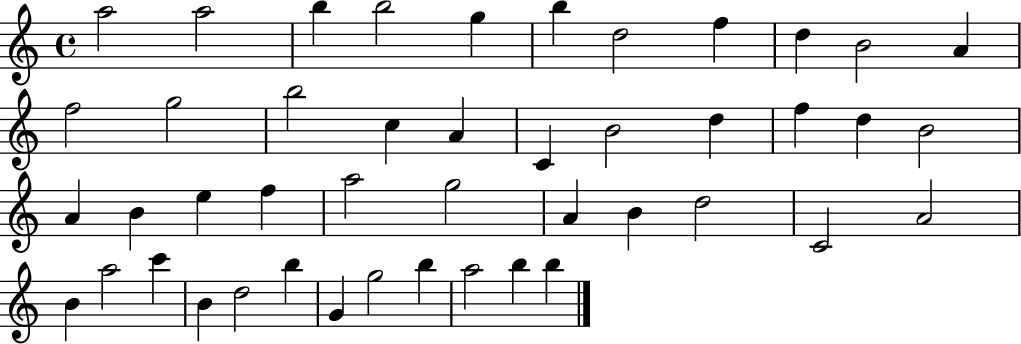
A5/h A5/h B5/q B5/h G5/q B5/q D5/h F5/q D5/q B4/h A4/q F5/h G5/h B5/h C5/q A4/q C4/q B4/h D5/q F5/q D5/q B4/h A4/q B4/q E5/q F5/q A5/h G5/h A4/q B4/q D5/h C4/h A4/h B4/q A5/h C6/q B4/q D5/h B5/q G4/q G5/h B5/q A5/h B5/q B5/q